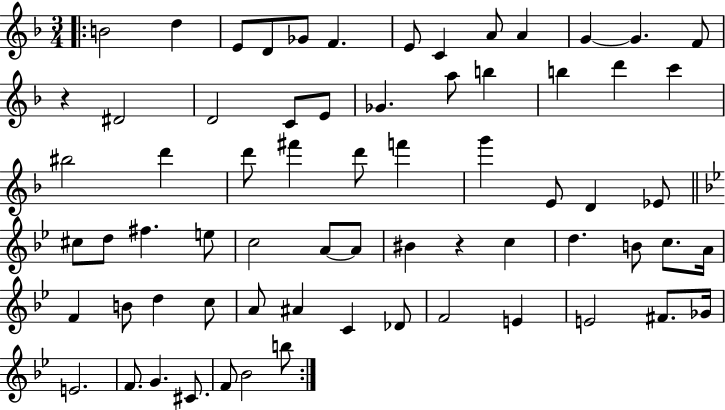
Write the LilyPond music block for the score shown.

{
  \clef treble
  \numericTimeSignature
  \time 3/4
  \key f \major
  \repeat volta 2 { \bar ".|:" b'2 d''4 | e'8 d'8 ges'8 f'4. | e'8 c'4 a'8 a'4 | g'4~ g'4. f'8 | \break r4 dis'2 | d'2 c'8 e'8 | ges'4. a''8 b''4 | b''4 d'''4 c'''4 | \break bis''2 d'''4 | d'''8 fis'''4 d'''8 f'''4 | g'''4 e'8 d'4 ees'8 | \bar "||" \break \key g \minor cis''8 d''8 fis''4. e''8 | c''2 a'8~ a'8 | bis'4 r4 c''4 | d''4. b'8 c''8. a'16 | \break f'4 b'8 d''4 c''8 | a'8 ais'4 c'4 des'8 | f'2 e'4 | e'2 fis'8. ges'16 | \break e'2. | f'8. g'4. cis'8. | f'8 bes'2 b''8 | }
}